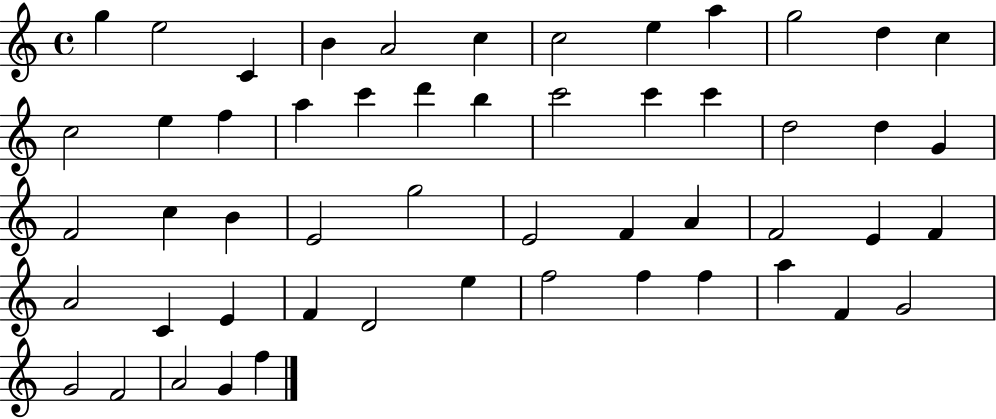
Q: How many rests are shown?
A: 0